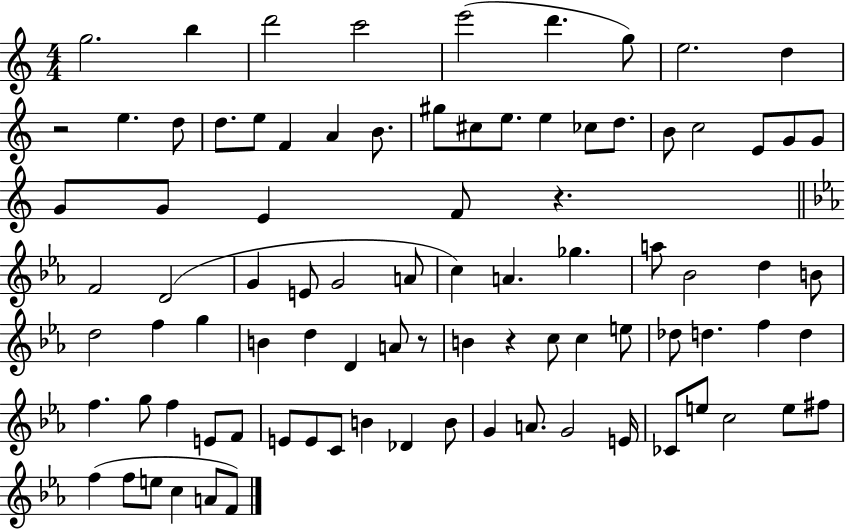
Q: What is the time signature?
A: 4/4